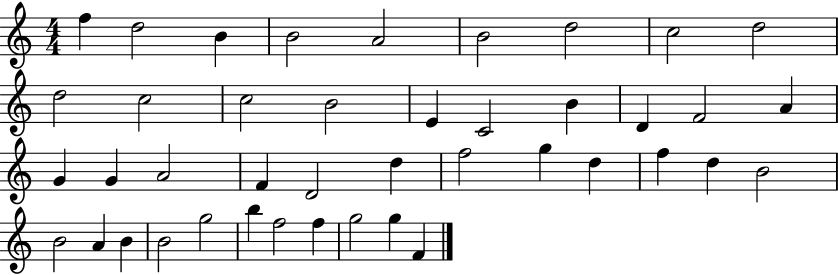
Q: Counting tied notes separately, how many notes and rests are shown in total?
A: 42